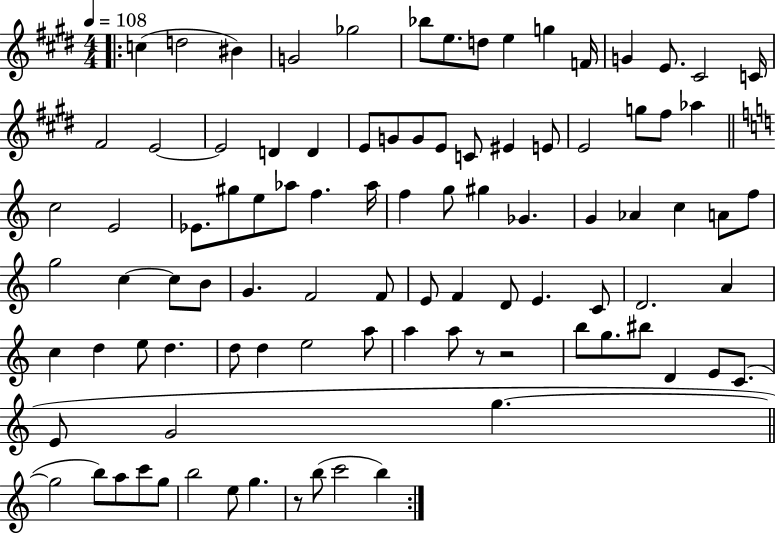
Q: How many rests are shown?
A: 3